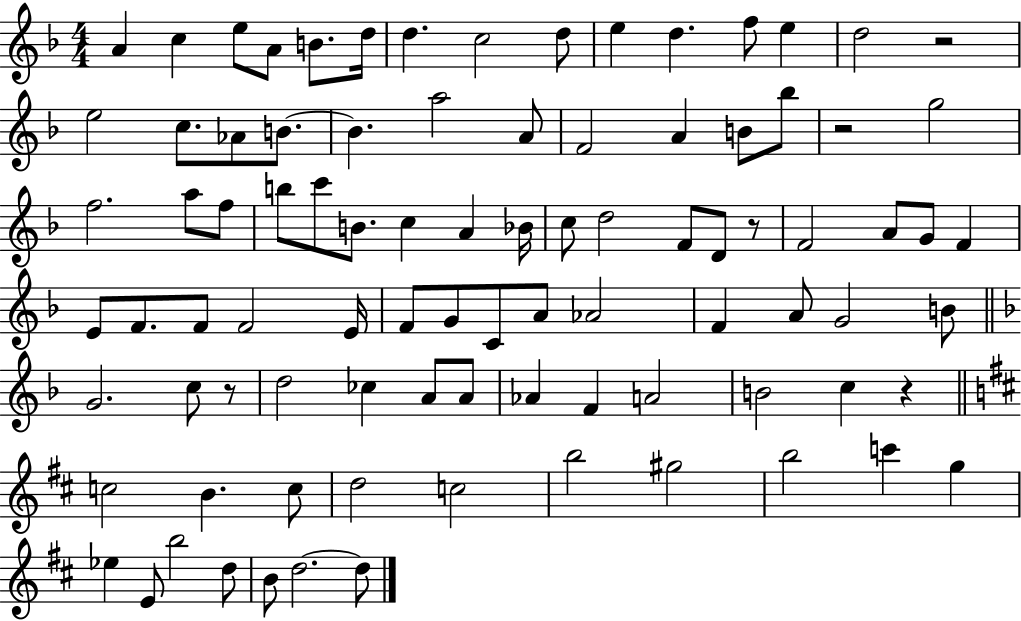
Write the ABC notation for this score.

X:1
T:
M:4/4
L:1/8
K:F
A2 c2 e A =B3/2 d/2 | d3 c4 d | e2 d3 f e2 | d4 z4 |
e4 c3/2 _A =B3/2- | =B3 a4 A | F4 A2 =B _b | z4 g4 |
f6 a f | =b c' =B3/2 c2 A2 _B/2 | c d4 F D z | F4 A G F2 |
E F3/2 F F4 E/2 | F G C A _A4 | F2 A G4 =B ||
K:Dm
G6 c z | d4 _c2 A A | _A2 F2 =A4 | =B4 c2 z2 ||
K:Bm
=c4 B3 =c | d4 =c4 | b4 ^g4 | b4 =c'2 g2 |
_e2 =E b4 d | B d6- d |]